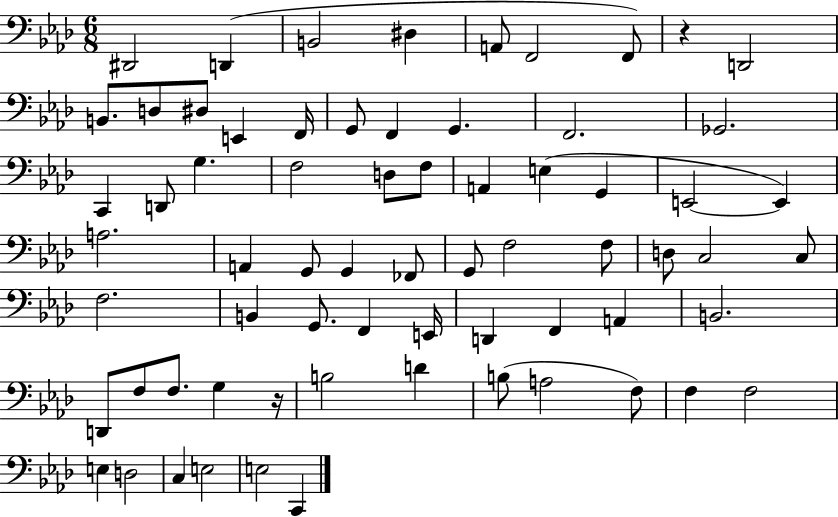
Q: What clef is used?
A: bass